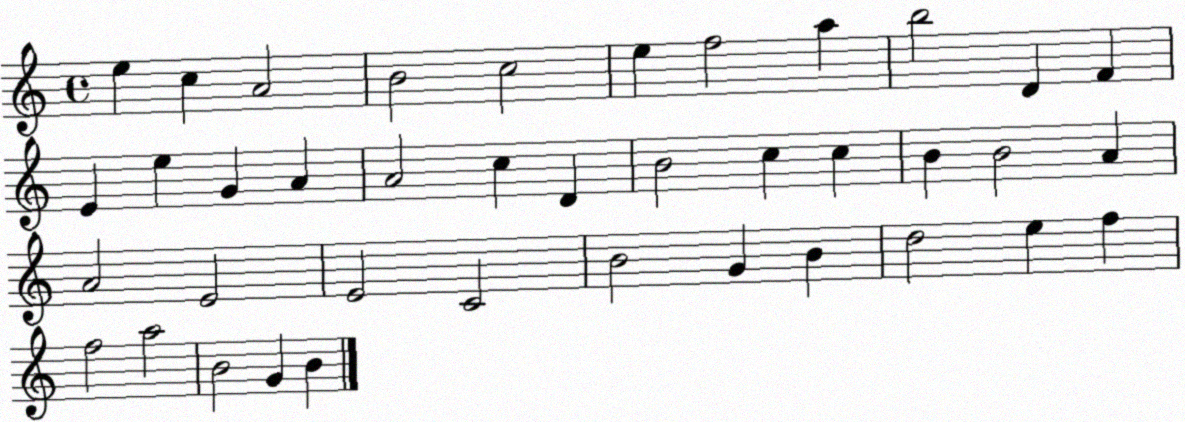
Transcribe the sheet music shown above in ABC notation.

X:1
T:
M:C
L:1/8
K:C
e2 c2 A4 | B4 c4 | e2 f4 a2 | b4 D2 F2 |
E2 e2 G2 A2 | A4 c2 D2 | B4 c2 c2 | B2 B4 A2 |
A4 E4 | E4 C4 | B4 G2 B2 | d4 e2 f2 |
f4 a4 | B4 G2 B2 |]